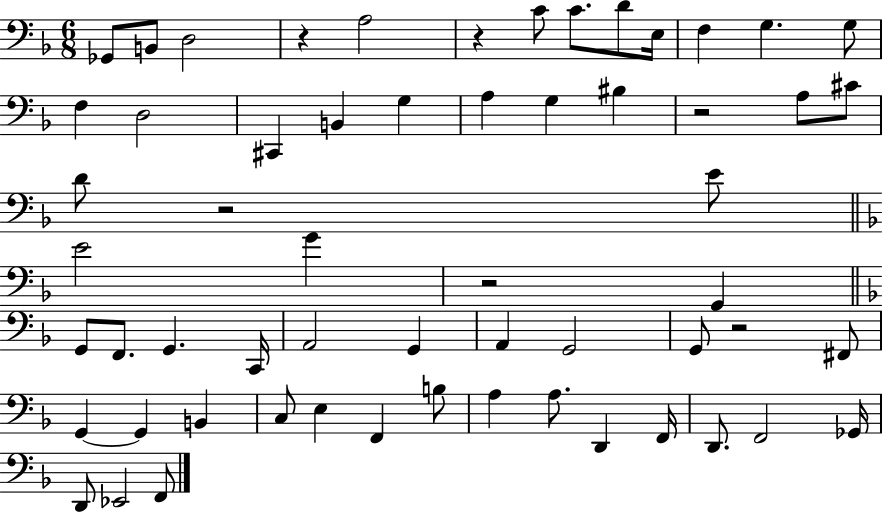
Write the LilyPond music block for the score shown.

{
  \clef bass
  \numericTimeSignature
  \time 6/8
  \key f \major
  ges,8 b,8 d2 | r4 a2 | r4 c'8 c'8. d'8 e16 | f4 g4. g8 | \break f4 d2 | cis,4 b,4 g4 | a4 g4 bis4 | r2 a8 cis'8 | \break d'8 r2 e'8 | \bar "||" \break \key f \major e'2 g'4 | r2 g,4 | \bar "||" \break \key f \major g,8 f,8. g,4. c,16 | a,2 g,4 | a,4 g,2 | g,8 r2 fis,8 | \break g,4~ g,4 b,4 | c8 e4 f,4 b8 | a4 a8. d,4 f,16 | d,8. f,2 ges,16 | \break d,8 ees,2 f,8 | \bar "|."
}